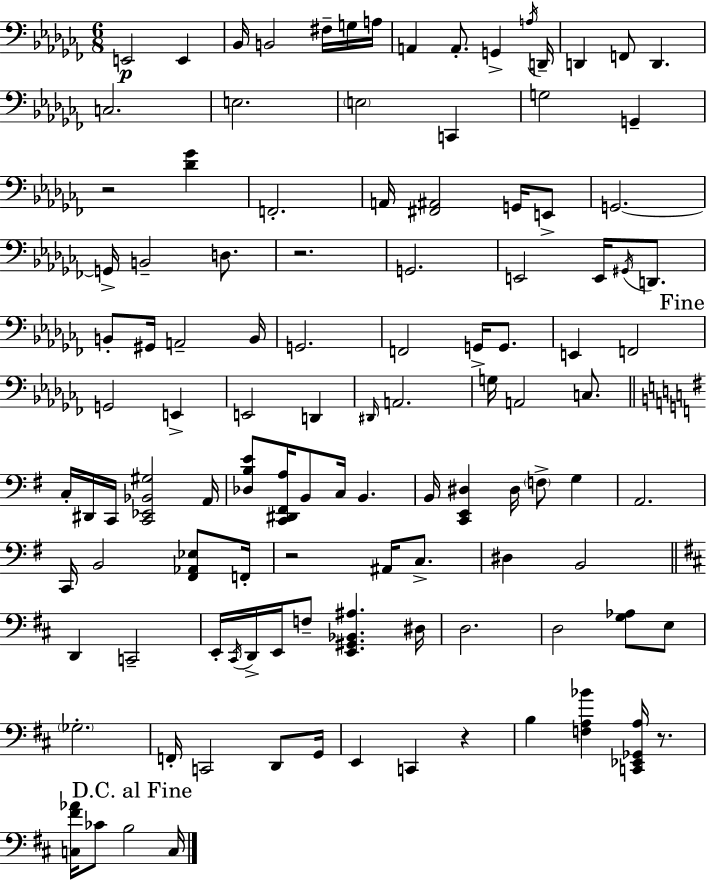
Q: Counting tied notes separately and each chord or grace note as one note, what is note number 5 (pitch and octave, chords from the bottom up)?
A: F#3